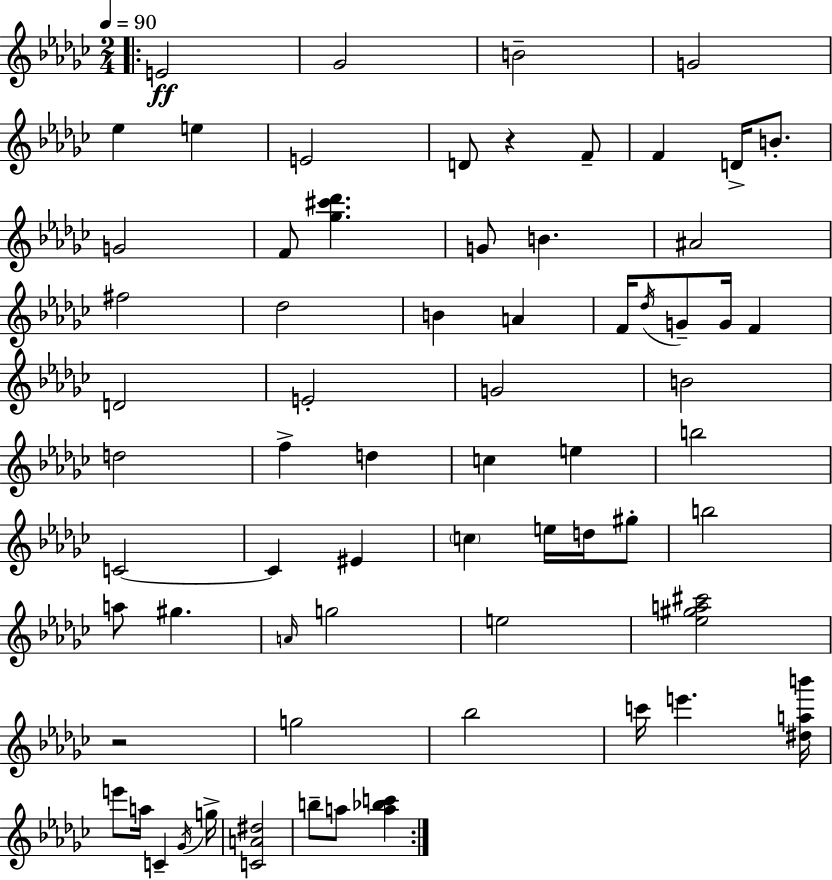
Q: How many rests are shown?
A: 2